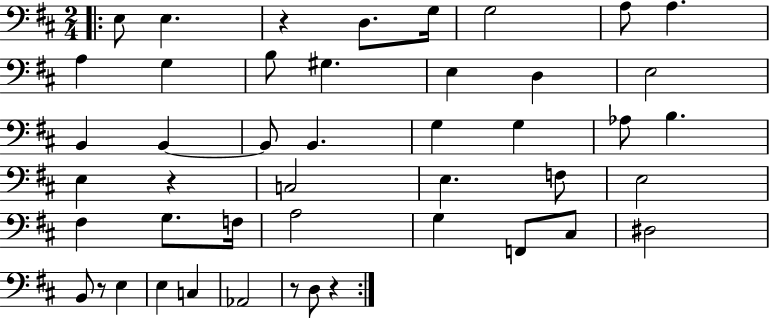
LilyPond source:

{
  \clef bass
  \numericTimeSignature
  \time 2/4
  \key d \major
  \repeat volta 2 { \bar ".|:" e8 e4. | r4 d8. g16 | g2 | a8 a4. | \break a4 g4 | b8 gis4. | e4 d4 | e2 | \break b,4 b,4~ | b,8 b,4. | g4 g4 | aes8 b4. | \break e4 r4 | c2 | e4. f8 | e2 | \break fis4 g8. f16 | a2 | g4 f,8 cis8 | dis2 | \break b,8 r8 e4 | e4 c4 | aes,2 | r8 d8 r4 | \break }
}